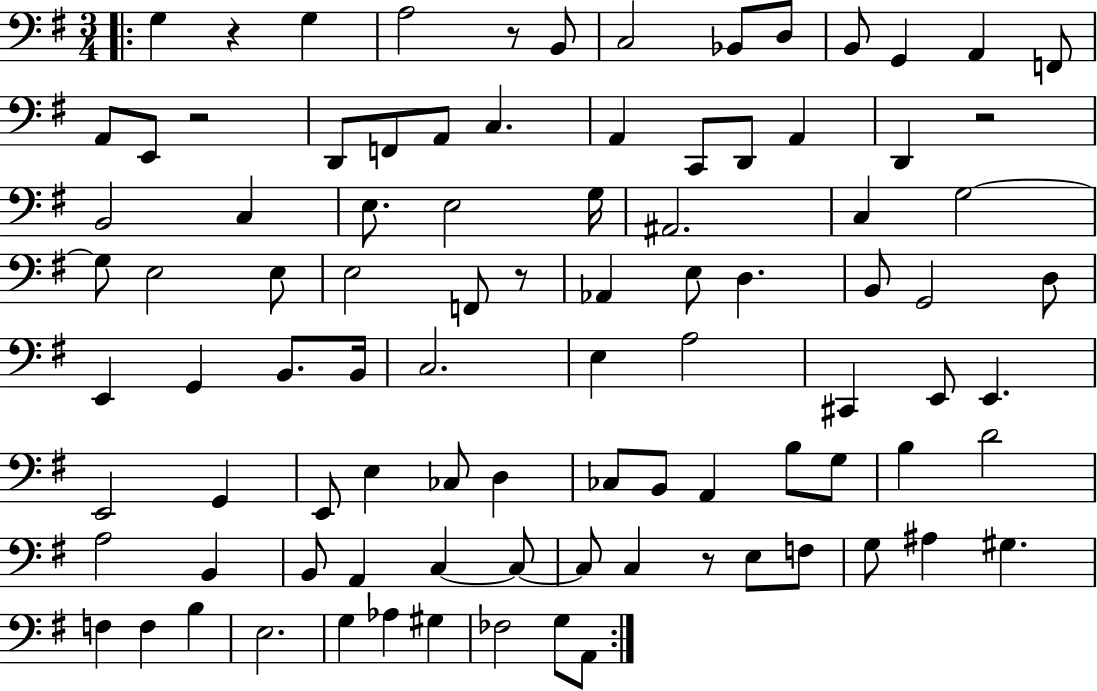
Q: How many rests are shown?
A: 6